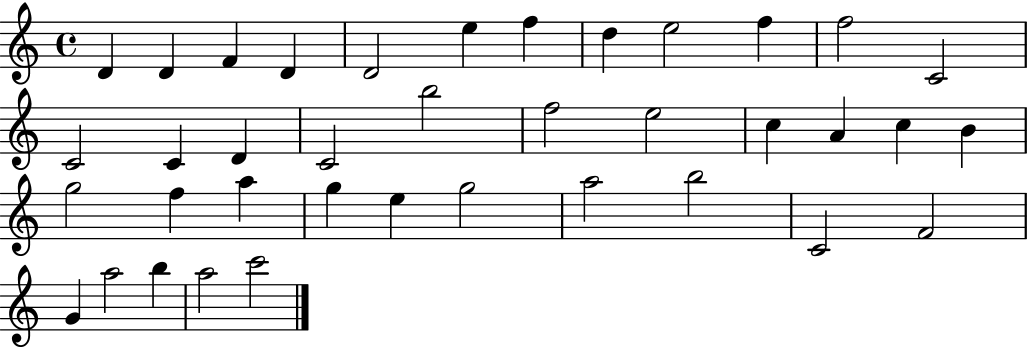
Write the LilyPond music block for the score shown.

{
  \clef treble
  \time 4/4
  \defaultTimeSignature
  \key c \major
  d'4 d'4 f'4 d'4 | d'2 e''4 f''4 | d''4 e''2 f''4 | f''2 c'2 | \break c'2 c'4 d'4 | c'2 b''2 | f''2 e''2 | c''4 a'4 c''4 b'4 | \break g''2 f''4 a''4 | g''4 e''4 g''2 | a''2 b''2 | c'2 f'2 | \break g'4 a''2 b''4 | a''2 c'''2 | \bar "|."
}